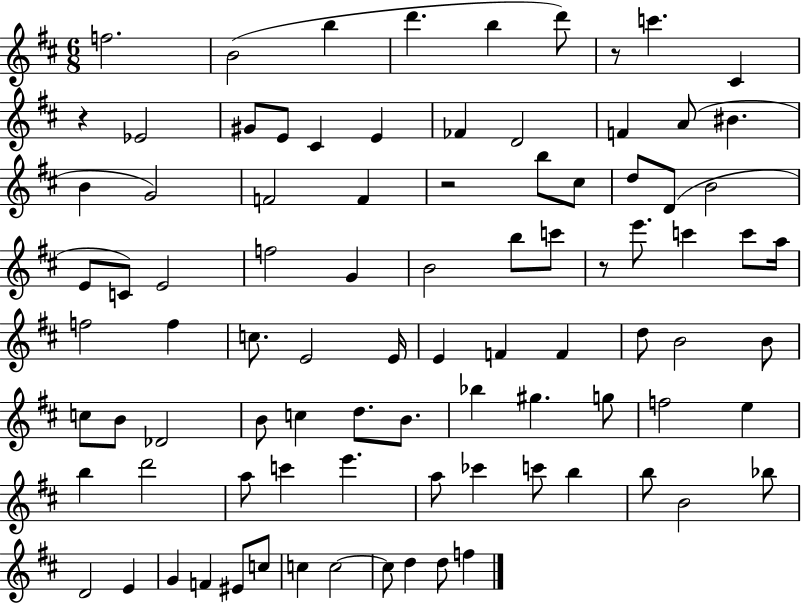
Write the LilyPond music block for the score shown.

{
  \clef treble
  \numericTimeSignature
  \time 6/8
  \key d \major
  f''2. | b'2( b''4 | d'''4. b''4 d'''8) | r8 c'''4. cis'4 | \break r4 ees'2 | gis'8 e'8 cis'4 e'4 | fes'4 d'2 | f'4 a'8( bis'4. | \break b'4 g'2) | f'2 f'4 | r2 b''8 cis''8 | d''8 d'8( b'2 | \break e'8 c'8) e'2 | f''2 g'4 | b'2 b''8 c'''8 | r8 e'''8. c'''4 c'''8 a''16 | \break f''2 f''4 | c''8. e'2 e'16 | e'4 f'4 f'4 | d''8 b'2 b'8 | \break c''8 b'8 des'2 | b'8 c''4 d''8. b'8. | bes''4 gis''4. g''8 | f''2 e''4 | \break b''4 d'''2 | a''8 c'''4 e'''4. | a''8 ces'''4 c'''8 b''4 | b''8 b'2 bes''8 | \break d'2 e'4 | g'4 f'4 eis'8 c''8 | c''4 c''2~ | c''8 d''4 d''8 f''4 | \break \bar "|."
}